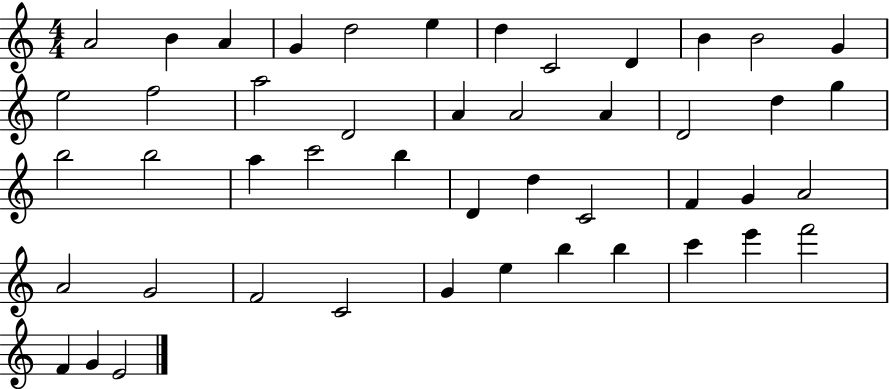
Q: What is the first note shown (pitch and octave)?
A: A4